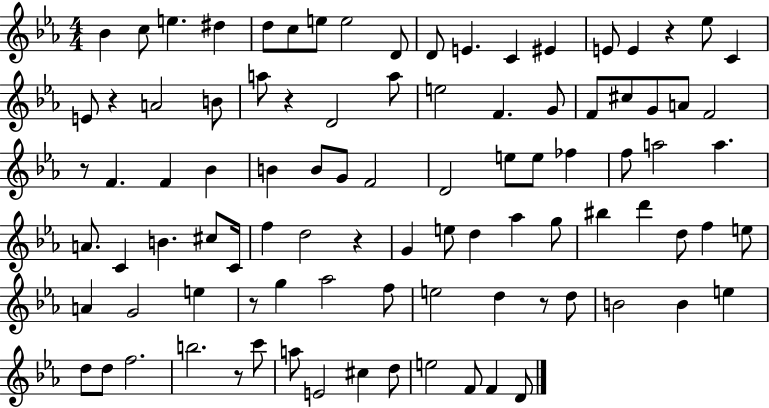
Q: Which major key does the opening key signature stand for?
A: Eb major